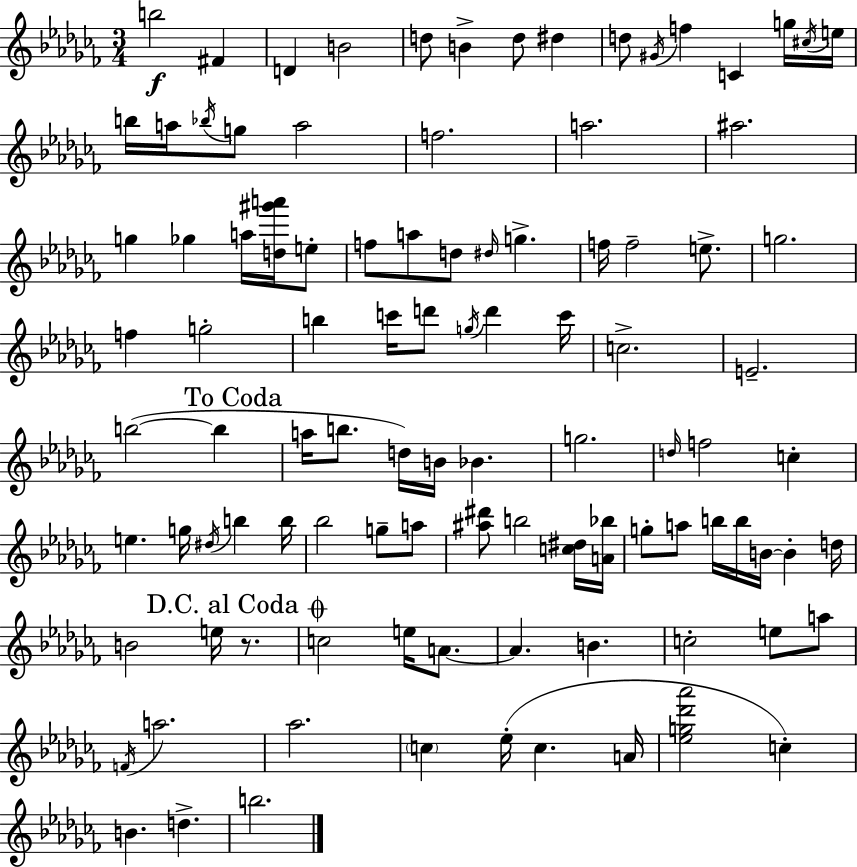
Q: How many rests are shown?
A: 1